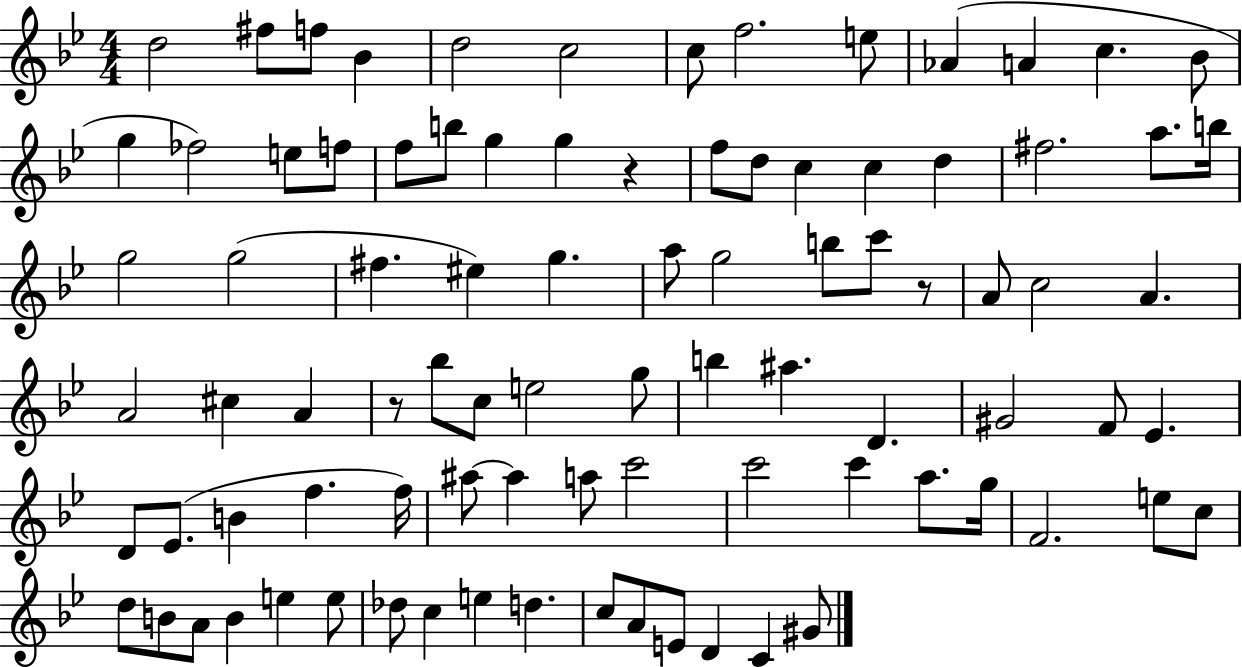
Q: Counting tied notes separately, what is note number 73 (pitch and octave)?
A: A4